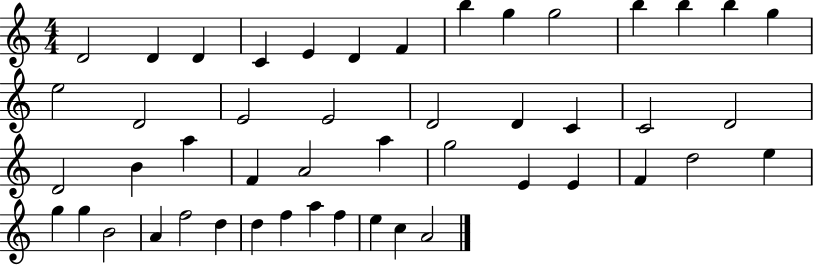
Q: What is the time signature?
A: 4/4